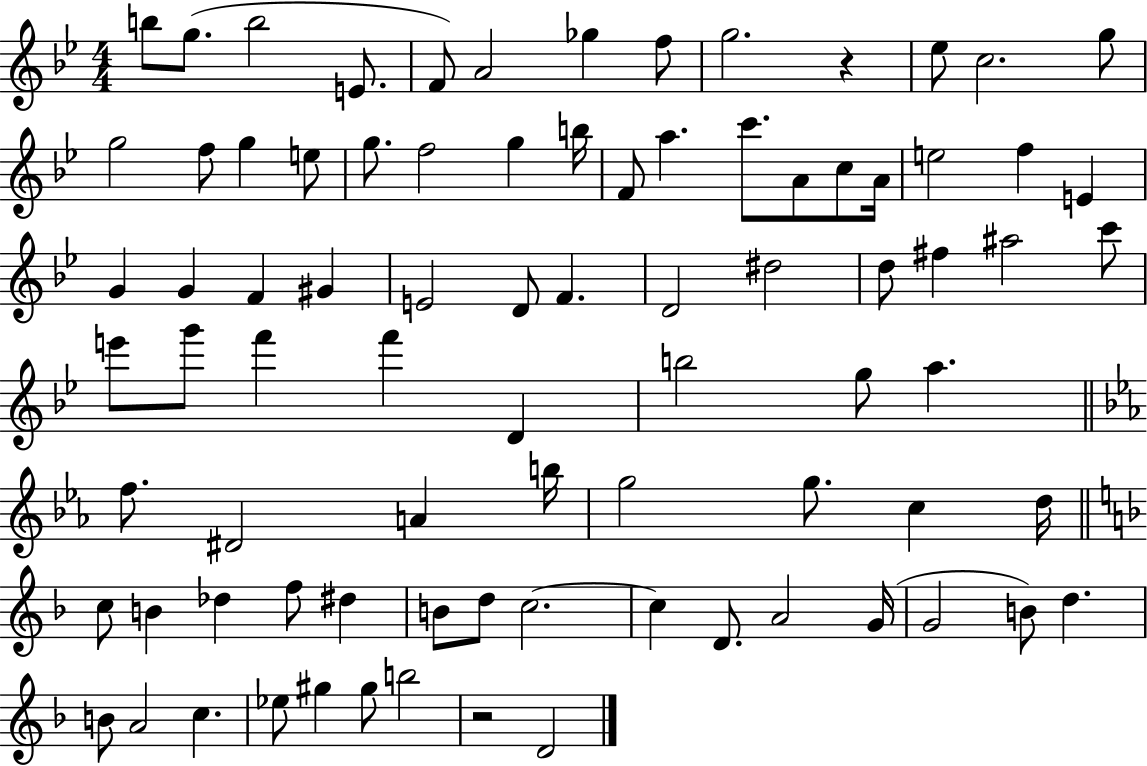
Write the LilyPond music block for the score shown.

{
  \clef treble
  \numericTimeSignature
  \time 4/4
  \key bes \major
  b''8 g''8.( b''2 e'8. | f'8) a'2 ges''4 f''8 | g''2. r4 | ees''8 c''2. g''8 | \break g''2 f''8 g''4 e''8 | g''8. f''2 g''4 b''16 | f'8 a''4. c'''8. a'8 c''8 a'16 | e''2 f''4 e'4 | \break g'4 g'4 f'4 gis'4 | e'2 d'8 f'4. | d'2 dis''2 | d''8 fis''4 ais''2 c'''8 | \break e'''8 g'''8 f'''4 f'''4 d'4 | b''2 g''8 a''4. | \bar "||" \break \key c \minor f''8. dis'2 a'4 b''16 | g''2 g''8. c''4 d''16 | \bar "||" \break \key f \major c''8 b'4 des''4 f''8 dis''4 | b'8 d''8 c''2.~ | c''4 d'8. a'2 g'16( | g'2 b'8) d''4. | \break b'8 a'2 c''4. | ees''8 gis''4 gis''8 b''2 | r2 d'2 | \bar "|."
}